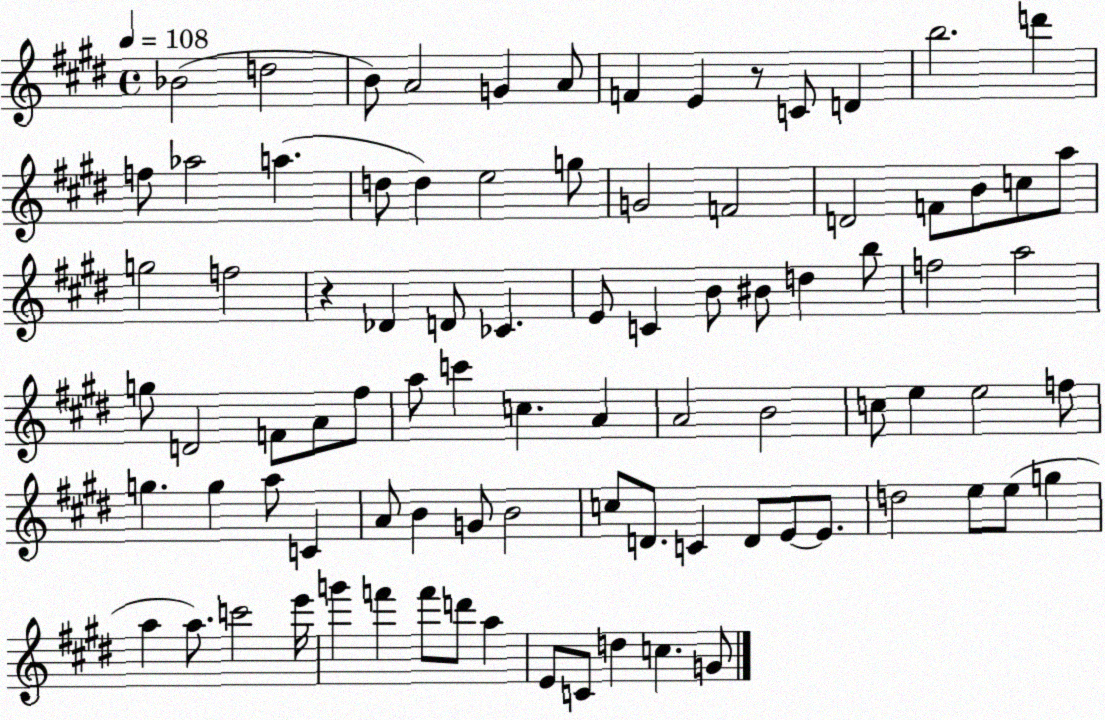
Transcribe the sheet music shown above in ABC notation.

X:1
T:
M:C
L:1/8
Q:1/4=108
K:E
(_B4 =d4 | B) A4 =G2 A | =F2 E2 z =C =D2 | b6 =d'2 |
=f _a4 (=a3 | =d =d2) e4 =g | =G4 =F4 | =D4 =F B =c a |
=g4 =f4 | z2 _D2 =D _C3 | E =C2 B ^B =d2 =b | =f4 a4 |
=g =D4 =F A ^f | a =c'2 =c3 A2 | A4 B4 | =c e2 e4 =f |
=g3 =g2 a =C2 | A B2 =G B4 | =c =D3/2 =C2 =D E- E3/2 | =d4 e (e =g2 |
a2 a3/2) =c'4 e'/2 | =g'2 =f'2 =f' =d' a2 | E =C =d2 =c3 =G |]